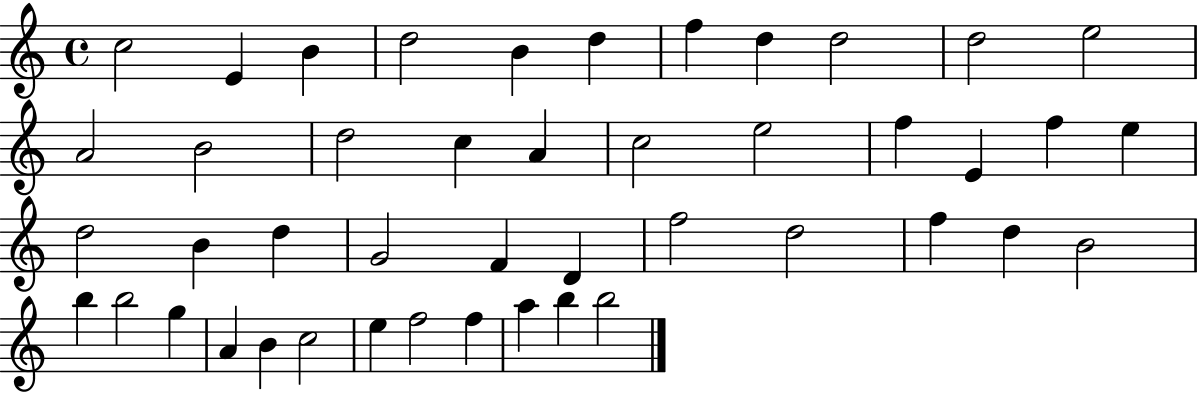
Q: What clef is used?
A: treble